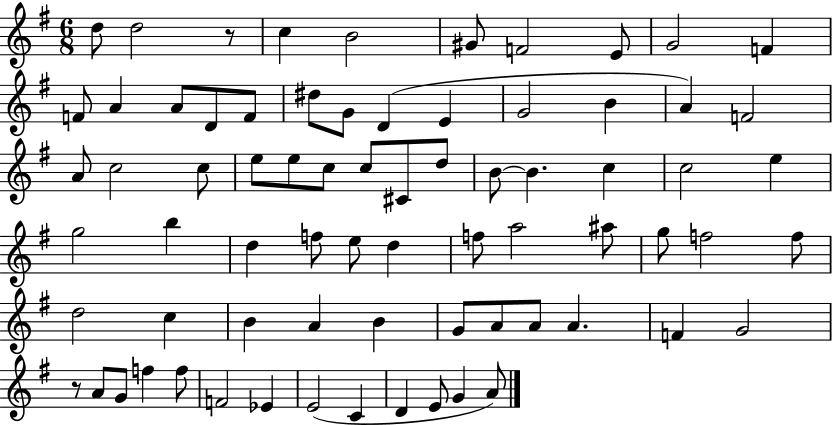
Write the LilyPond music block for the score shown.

{
  \clef treble
  \numericTimeSignature
  \time 6/8
  \key g \major
  d''8 d''2 r8 | c''4 b'2 | gis'8 f'2 e'8 | g'2 f'4 | \break f'8 a'4 a'8 d'8 f'8 | dis''8 g'8 d'4( e'4 | g'2 b'4 | a'4) f'2 | \break a'8 c''2 c''8 | e''8 e''8 c''8 c''8 cis'8 d''8 | b'8~ b'4. c''4 | c''2 e''4 | \break g''2 b''4 | d''4 f''8 e''8 d''4 | f''8 a''2 ais''8 | g''8 f''2 f''8 | \break d''2 c''4 | b'4 a'4 b'4 | g'8 a'8 a'8 a'4. | f'4 g'2 | \break r8 a'8 g'8 f''4 f''8 | f'2 ees'4 | e'2( c'4 | d'4 e'8 g'4 a'8) | \break \bar "|."
}